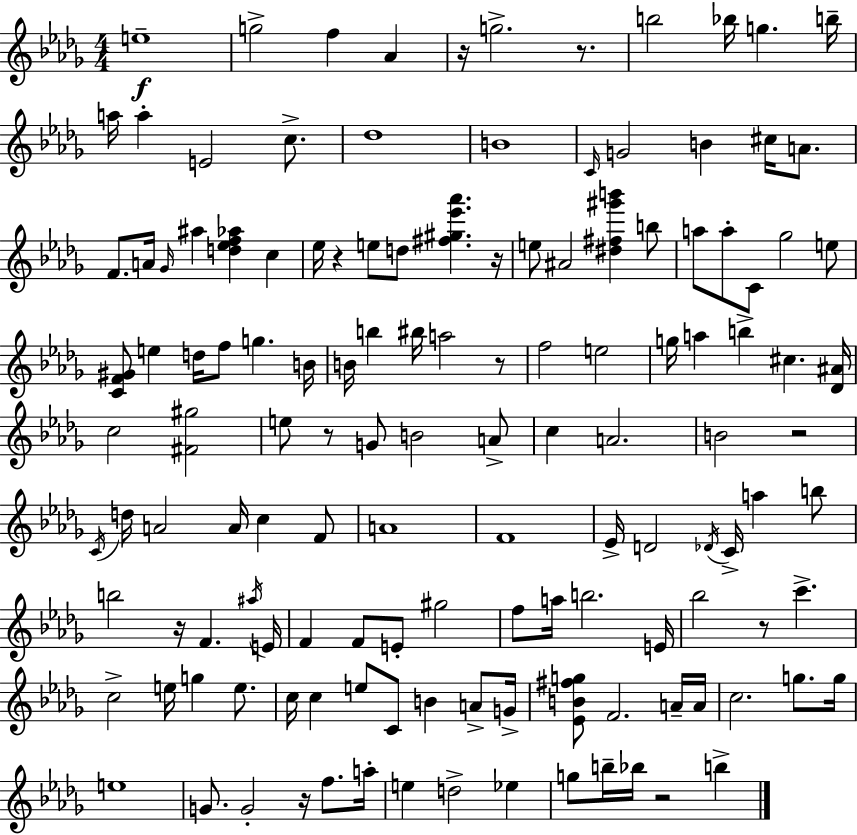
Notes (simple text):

E5/w G5/h F5/q Ab4/q R/s G5/h. R/e. B5/h Bb5/s G5/q. B5/s A5/s A5/q E4/h C5/e. Db5/w B4/w {C4/s} G4/h B4/q C#5/s A4/e. F4/e. A4/s {Gb4/s} A#5/q [D5,Eb5,F5,Ab5]/q C5/q Eb5/s R/q E5/e D5/e [F#5,G#5,Eb6,Ab6]/q. R/s E5/e A#4/h [D#5,F#5,G#6,B6]/q B5/e A5/e A5/e C4/e Gb5/h E5/e [C4,F4,G#4]/e E5/q D5/s F5/e G5/q. B4/s B4/s B5/q B#5/s A5/h R/e F5/h E5/h G5/s A5/q B5/q C#5/q. [Db4,A#4]/s C5/h [F#4,G#5]/h E5/e R/e G4/e B4/h A4/e C5/q A4/h. B4/h R/h {C4/s} D5/s A4/h A4/s C5/q F4/e A4/w F4/w Eb4/s D4/h {Db4/s} C4/s A5/q B5/e B5/h R/s F4/q. {A#5/s} E4/s F4/q F4/e E4/e G#5/h F5/e A5/s B5/h. E4/s Bb5/h R/e C6/q. C5/h E5/s G5/q E5/e. C5/s C5/q E5/e C4/e B4/q A4/e G4/s [Eb4,B4,F#5,G5]/e F4/h. A4/s A4/s C5/h. G5/e. G5/s E5/w G4/e. G4/h R/s F5/e. A5/s E5/q D5/h Eb5/q G5/e B5/s Bb5/s R/h B5/q